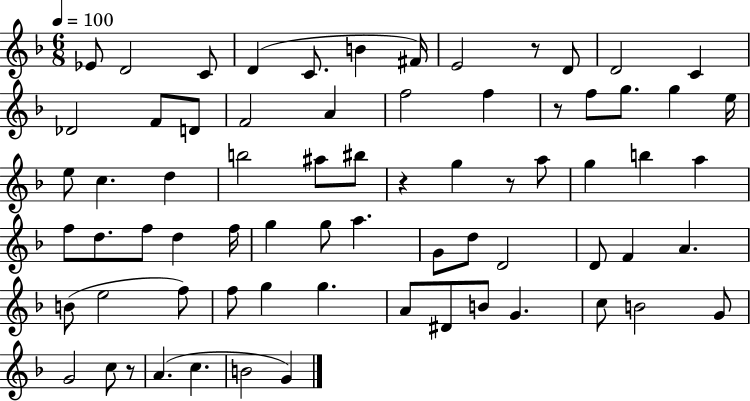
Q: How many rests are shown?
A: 5